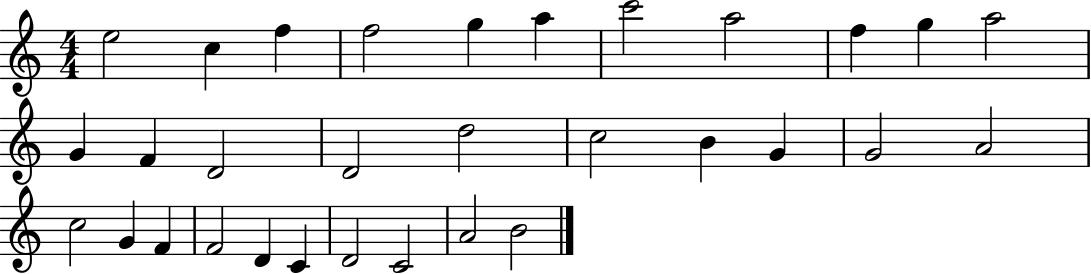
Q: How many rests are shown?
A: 0